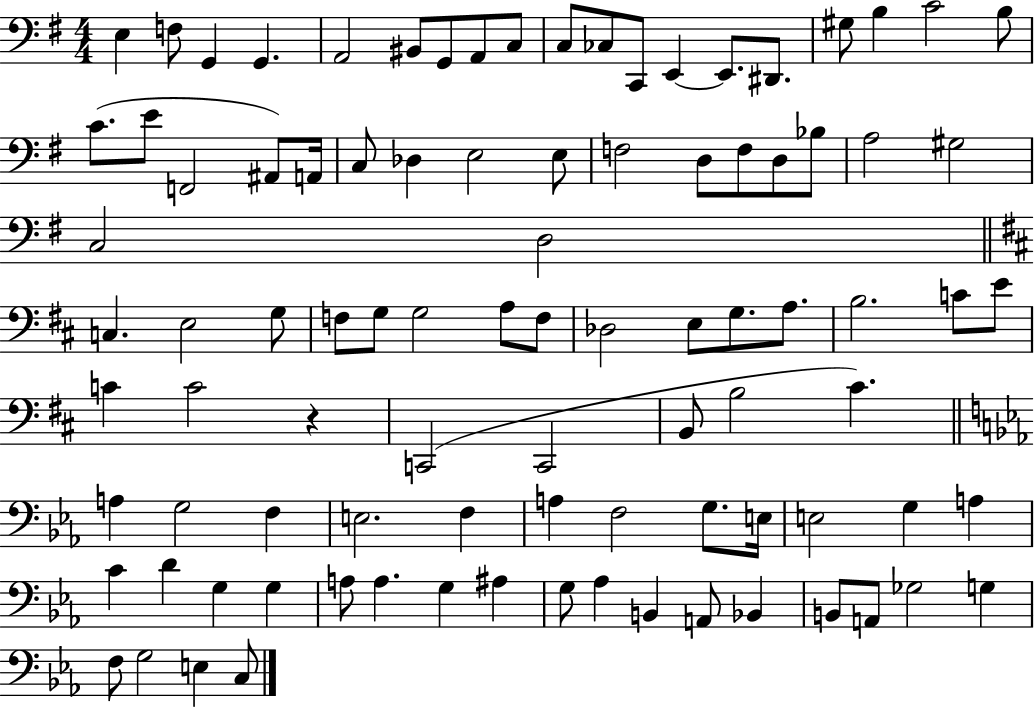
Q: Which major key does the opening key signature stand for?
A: G major